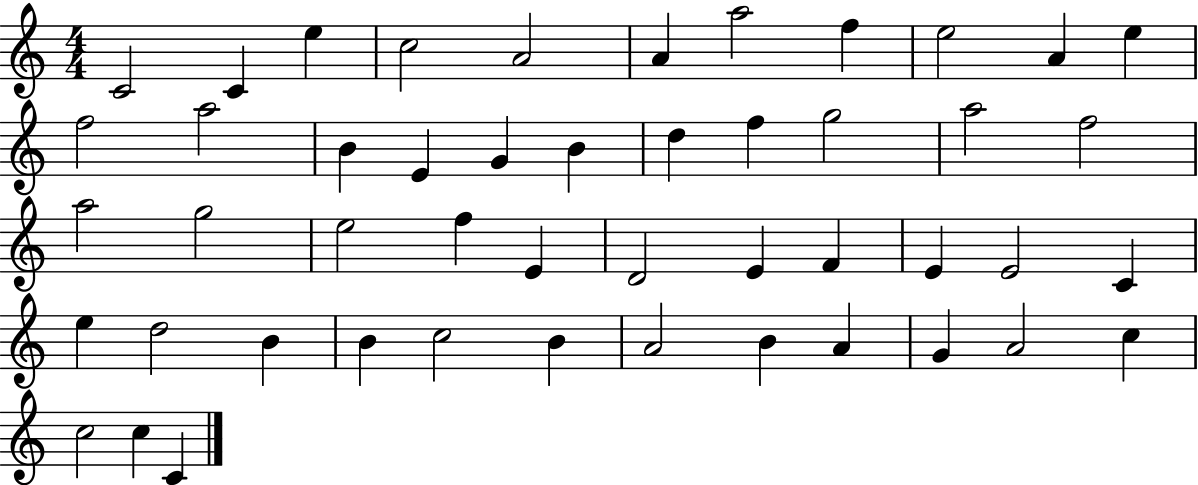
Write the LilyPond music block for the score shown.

{
  \clef treble
  \numericTimeSignature
  \time 4/4
  \key c \major
  c'2 c'4 e''4 | c''2 a'2 | a'4 a''2 f''4 | e''2 a'4 e''4 | \break f''2 a''2 | b'4 e'4 g'4 b'4 | d''4 f''4 g''2 | a''2 f''2 | \break a''2 g''2 | e''2 f''4 e'4 | d'2 e'4 f'4 | e'4 e'2 c'4 | \break e''4 d''2 b'4 | b'4 c''2 b'4 | a'2 b'4 a'4 | g'4 a'2 c''4 | \break c''2 c''4 c'4 | \bar "|."
}